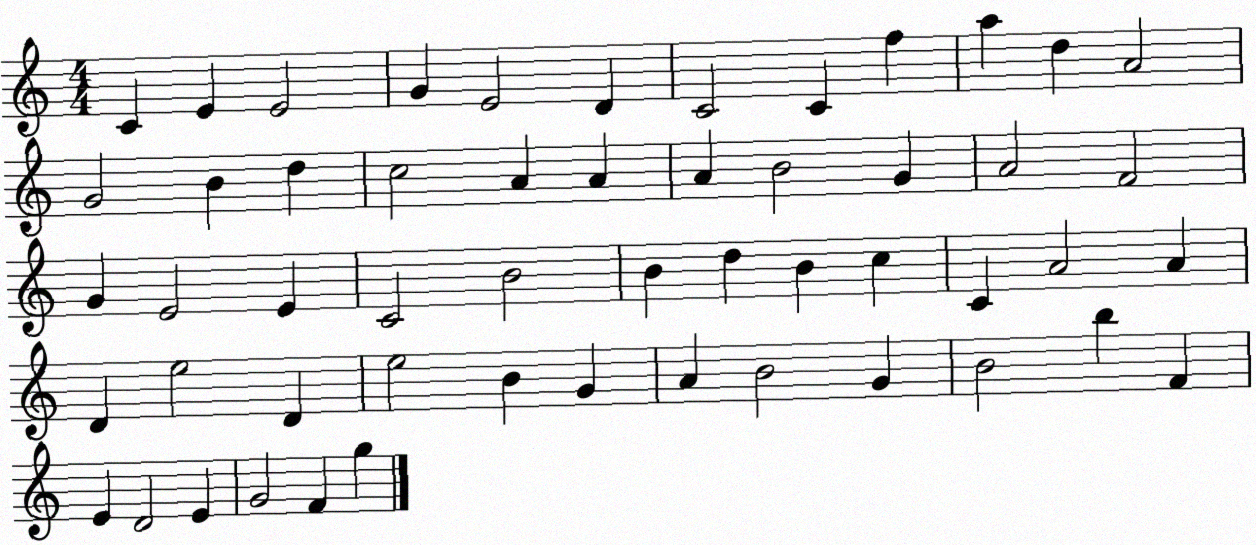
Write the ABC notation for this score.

X:1
T:
M:4/4
L:1/8
K:C
C2 E2 E4 | G2 E4 D2 | C4 C2 f2 | a2 d2 A4 |
G4 B2 d2 | c4 A2 A2 | A2 B4 G2 | A4 F4 |
G2 E4 E2 | C4 B4 | B2 d2 B2 c2 | C2 A4 A2 |
D2 e4 D2 | e4 B2 G2 | A2 B4 G2 | B4 b2 F2 |
E2 D4 E2 | G4 F2 g2 |]